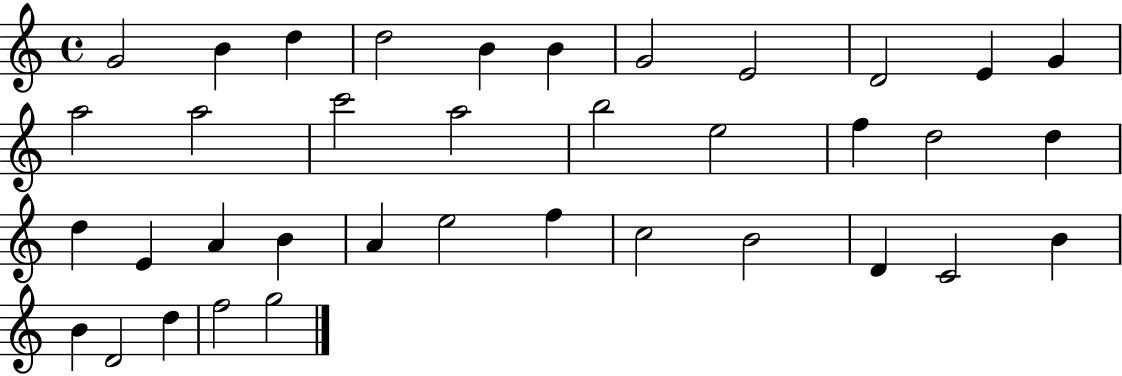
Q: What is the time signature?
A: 4/4